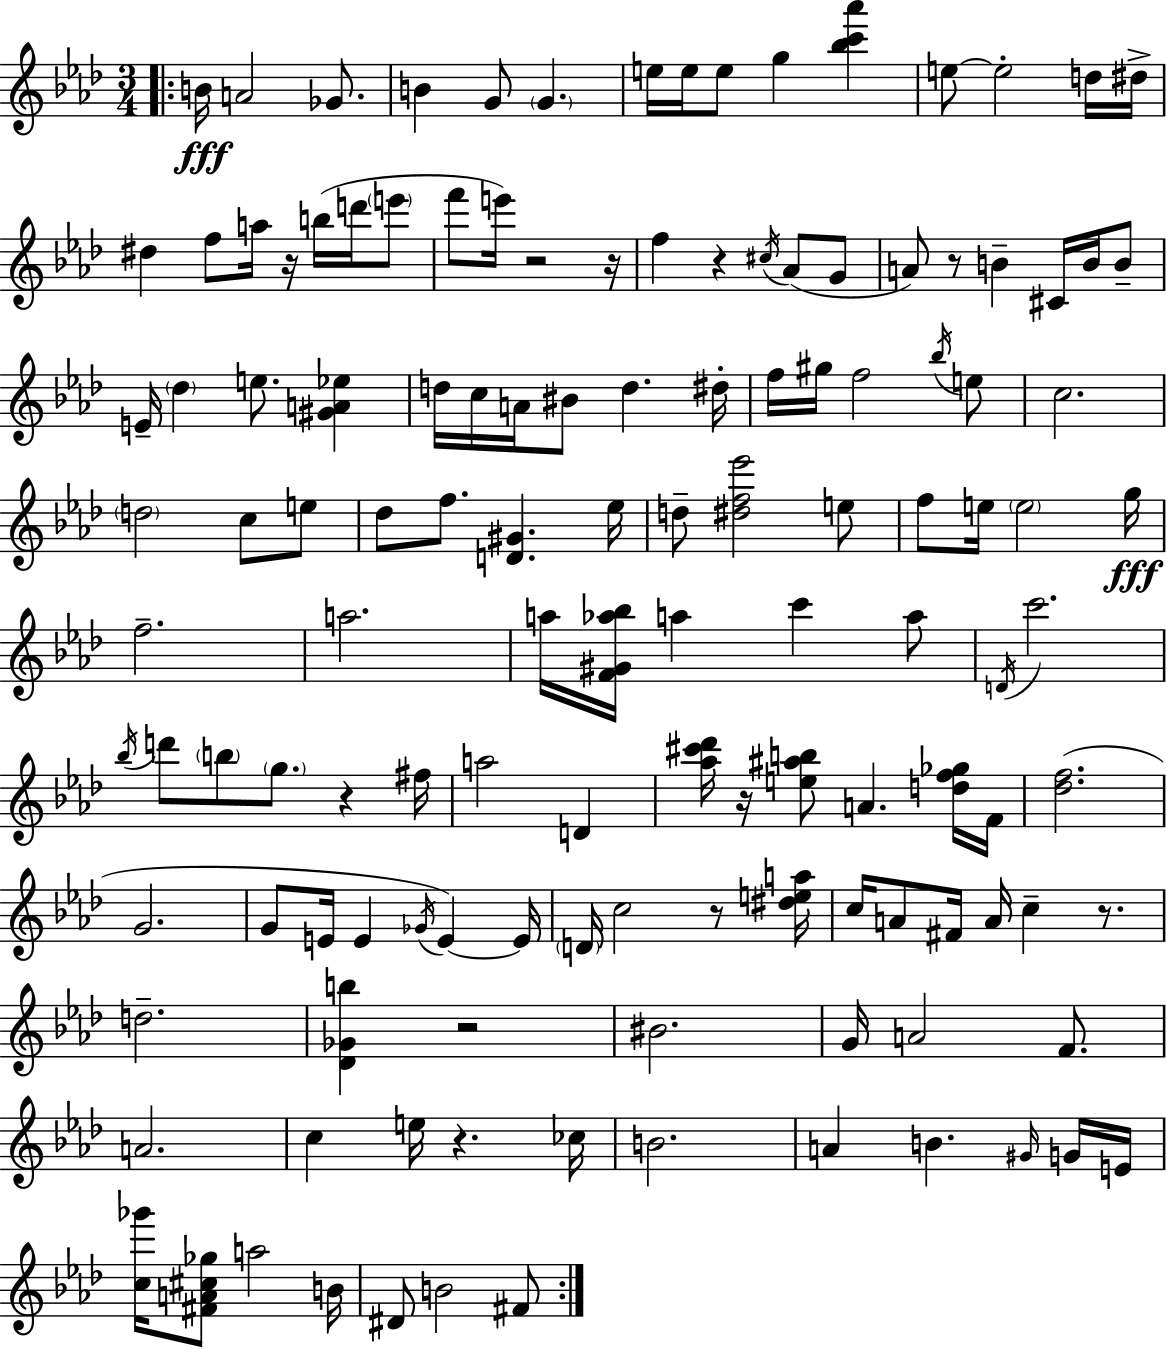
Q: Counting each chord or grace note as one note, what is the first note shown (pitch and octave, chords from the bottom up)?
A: B4